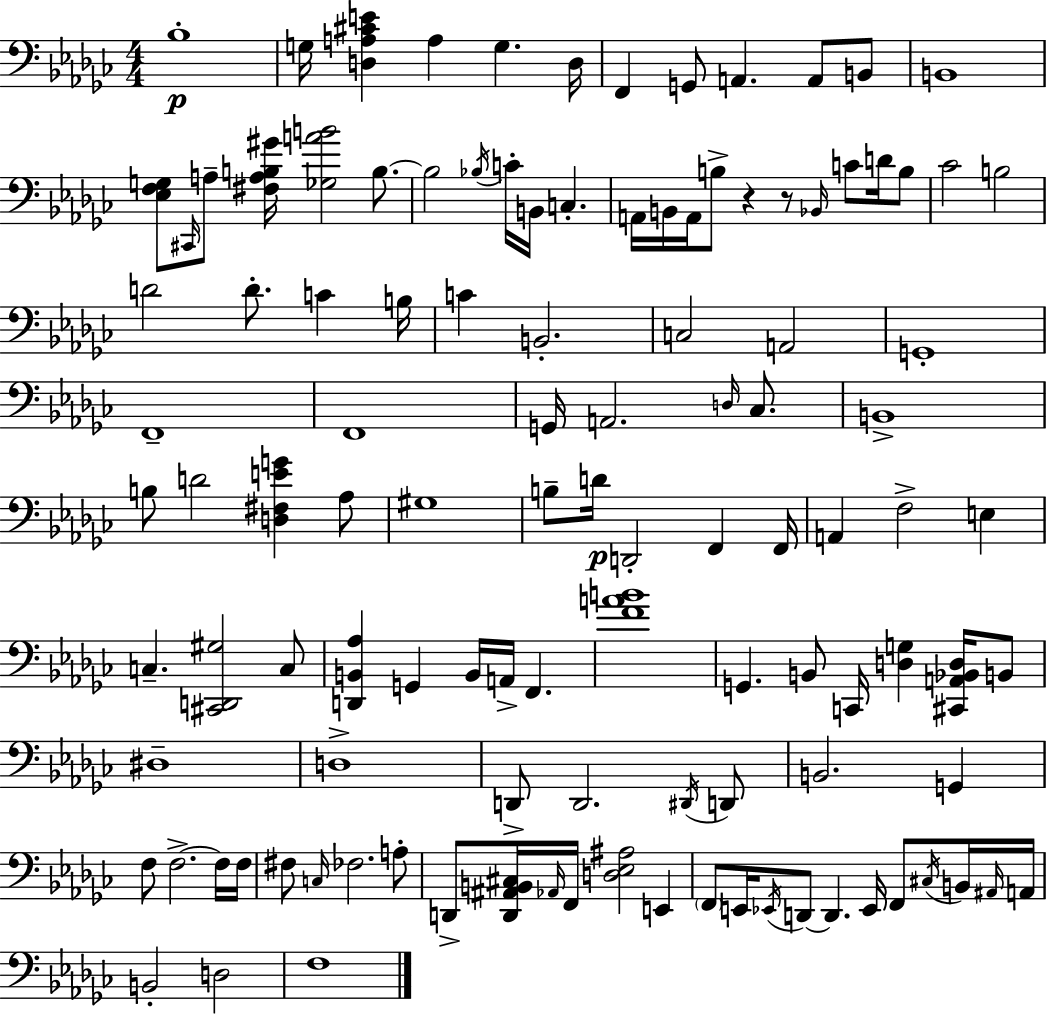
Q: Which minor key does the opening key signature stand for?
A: Eb minor